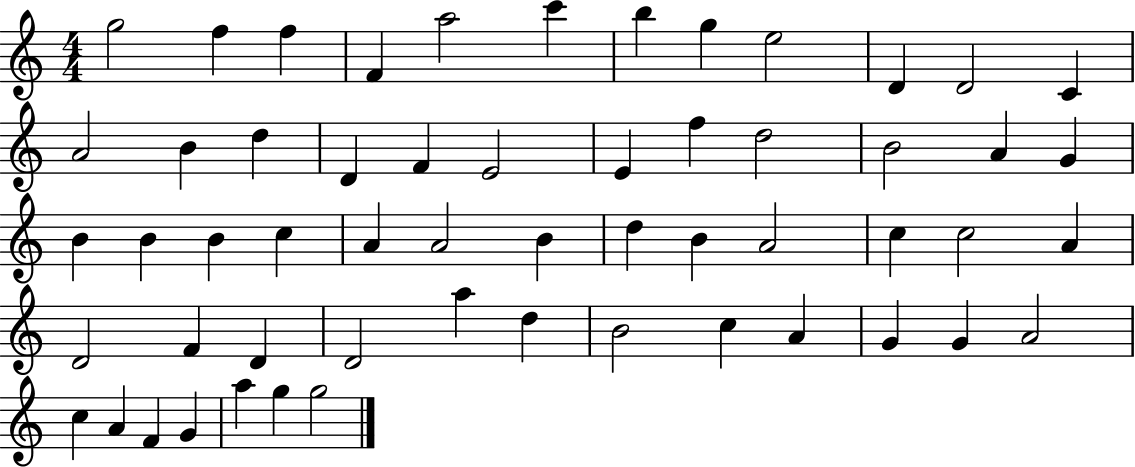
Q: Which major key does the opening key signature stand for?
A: C major